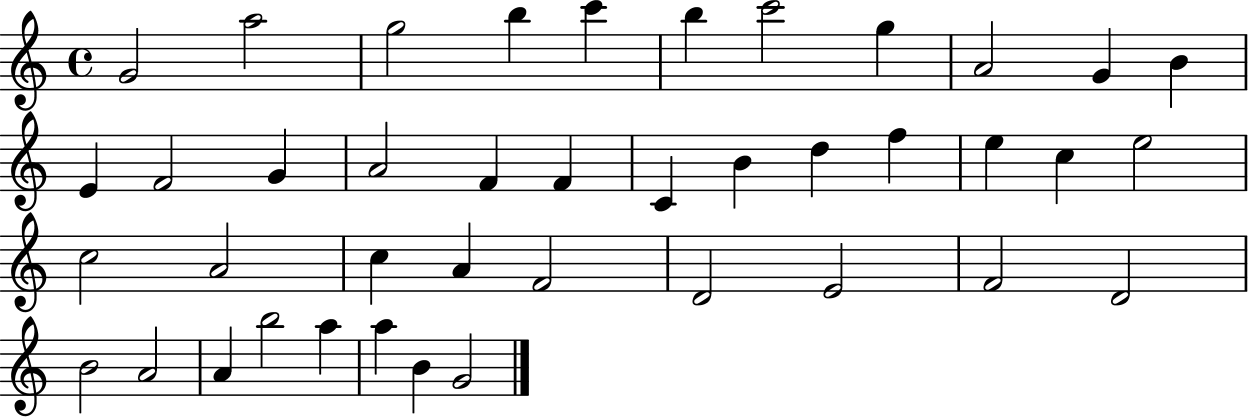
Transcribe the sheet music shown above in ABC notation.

X:1
T:
M:C
L:1/8
K:C
G4 a4 | g4 b2 c'2 | b2 c'4 g2 | A4 G2 B2 |
E2 F4 G2 | A4 F2 F2 | C2 B2 d2 f2 | e2 c2 e4 |
c4 A4 | c2 A2 F4 | D4 E4 | F4 D4 |
B4 A4 | A2 b4 a2 | a2 B2 G4 |]